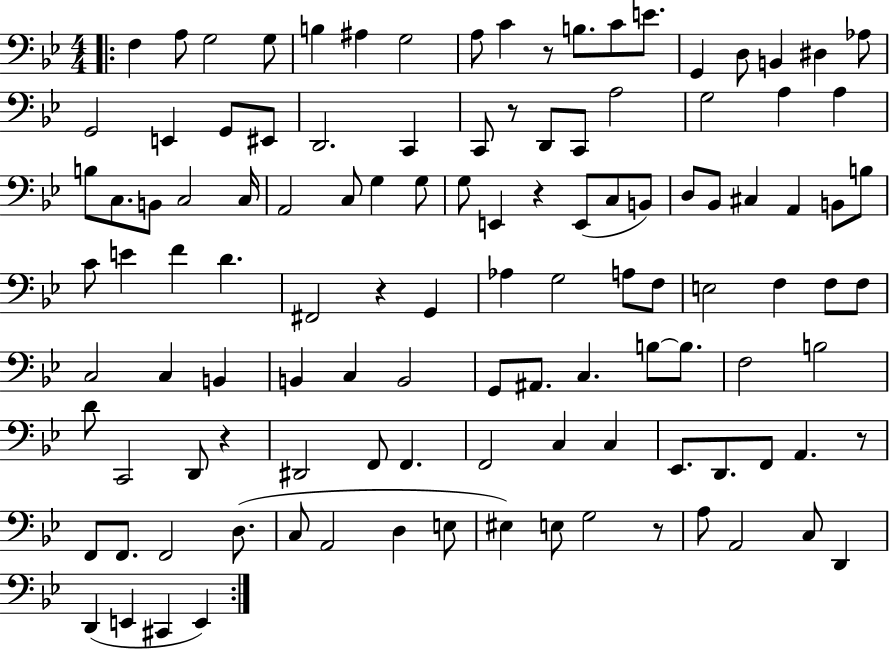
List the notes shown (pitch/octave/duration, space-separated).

F3/q A3/e G3/h G3/e B3/q A#3/q G3/h A3/e C4/q R/e B3/e. C4/e E4/e. G2/q D3/e B2/q D#3/q Ab3/e G2/h E2/q G2/e E#2/e D2/h. C2/q C2/e R/e D2/e C2/e A3/h G3/h A3/q A3/q B3/e C3/e. B2/e C3/h C3/s A2/h C3/e G3/q G3/e G3/e E2/q R/q E2/e C3/e B2/e D3/e Bb2/e C#3/q A2/q B2/e B3/e C4/e E4/q F4/q D4/q. F#2/h R/q G2/q Ab3/q G3/h A3/e F3/e E3/h F3/q F3/e F3/e C3/h C3/q B2/q B2/q C3/q B2/h G2/e A#2/e. C3/q. B3/e B3/e. F3/h B3/h D4/e C2/h D2/e R/q D#2/h F2/e F2/q. F2/h C3/q C3/q Eb2/e. D2/e. F2/e A2/q. R/e F2/e F2/e. F2/h D3/e. C3/e A2/h D3/q E3/e E#3/q E3/e G3/h R/e A3/e A2/h C3/e D2/q D2/q E2/q C#2/q E2/q